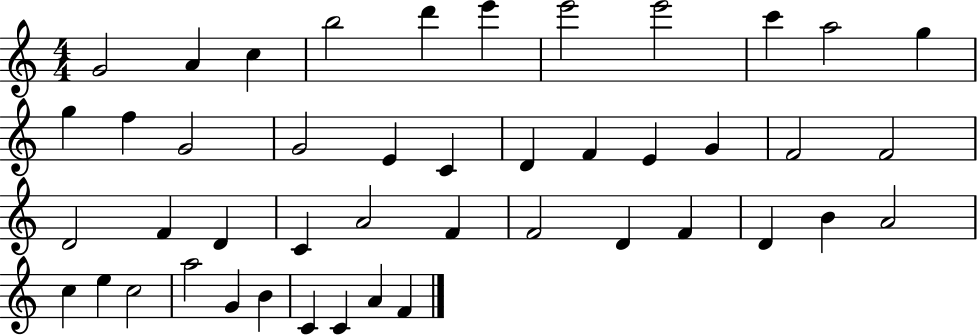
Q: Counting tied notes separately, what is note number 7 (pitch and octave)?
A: E6